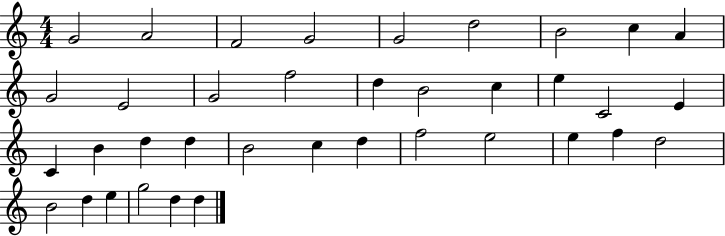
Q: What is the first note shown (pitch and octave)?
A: G4